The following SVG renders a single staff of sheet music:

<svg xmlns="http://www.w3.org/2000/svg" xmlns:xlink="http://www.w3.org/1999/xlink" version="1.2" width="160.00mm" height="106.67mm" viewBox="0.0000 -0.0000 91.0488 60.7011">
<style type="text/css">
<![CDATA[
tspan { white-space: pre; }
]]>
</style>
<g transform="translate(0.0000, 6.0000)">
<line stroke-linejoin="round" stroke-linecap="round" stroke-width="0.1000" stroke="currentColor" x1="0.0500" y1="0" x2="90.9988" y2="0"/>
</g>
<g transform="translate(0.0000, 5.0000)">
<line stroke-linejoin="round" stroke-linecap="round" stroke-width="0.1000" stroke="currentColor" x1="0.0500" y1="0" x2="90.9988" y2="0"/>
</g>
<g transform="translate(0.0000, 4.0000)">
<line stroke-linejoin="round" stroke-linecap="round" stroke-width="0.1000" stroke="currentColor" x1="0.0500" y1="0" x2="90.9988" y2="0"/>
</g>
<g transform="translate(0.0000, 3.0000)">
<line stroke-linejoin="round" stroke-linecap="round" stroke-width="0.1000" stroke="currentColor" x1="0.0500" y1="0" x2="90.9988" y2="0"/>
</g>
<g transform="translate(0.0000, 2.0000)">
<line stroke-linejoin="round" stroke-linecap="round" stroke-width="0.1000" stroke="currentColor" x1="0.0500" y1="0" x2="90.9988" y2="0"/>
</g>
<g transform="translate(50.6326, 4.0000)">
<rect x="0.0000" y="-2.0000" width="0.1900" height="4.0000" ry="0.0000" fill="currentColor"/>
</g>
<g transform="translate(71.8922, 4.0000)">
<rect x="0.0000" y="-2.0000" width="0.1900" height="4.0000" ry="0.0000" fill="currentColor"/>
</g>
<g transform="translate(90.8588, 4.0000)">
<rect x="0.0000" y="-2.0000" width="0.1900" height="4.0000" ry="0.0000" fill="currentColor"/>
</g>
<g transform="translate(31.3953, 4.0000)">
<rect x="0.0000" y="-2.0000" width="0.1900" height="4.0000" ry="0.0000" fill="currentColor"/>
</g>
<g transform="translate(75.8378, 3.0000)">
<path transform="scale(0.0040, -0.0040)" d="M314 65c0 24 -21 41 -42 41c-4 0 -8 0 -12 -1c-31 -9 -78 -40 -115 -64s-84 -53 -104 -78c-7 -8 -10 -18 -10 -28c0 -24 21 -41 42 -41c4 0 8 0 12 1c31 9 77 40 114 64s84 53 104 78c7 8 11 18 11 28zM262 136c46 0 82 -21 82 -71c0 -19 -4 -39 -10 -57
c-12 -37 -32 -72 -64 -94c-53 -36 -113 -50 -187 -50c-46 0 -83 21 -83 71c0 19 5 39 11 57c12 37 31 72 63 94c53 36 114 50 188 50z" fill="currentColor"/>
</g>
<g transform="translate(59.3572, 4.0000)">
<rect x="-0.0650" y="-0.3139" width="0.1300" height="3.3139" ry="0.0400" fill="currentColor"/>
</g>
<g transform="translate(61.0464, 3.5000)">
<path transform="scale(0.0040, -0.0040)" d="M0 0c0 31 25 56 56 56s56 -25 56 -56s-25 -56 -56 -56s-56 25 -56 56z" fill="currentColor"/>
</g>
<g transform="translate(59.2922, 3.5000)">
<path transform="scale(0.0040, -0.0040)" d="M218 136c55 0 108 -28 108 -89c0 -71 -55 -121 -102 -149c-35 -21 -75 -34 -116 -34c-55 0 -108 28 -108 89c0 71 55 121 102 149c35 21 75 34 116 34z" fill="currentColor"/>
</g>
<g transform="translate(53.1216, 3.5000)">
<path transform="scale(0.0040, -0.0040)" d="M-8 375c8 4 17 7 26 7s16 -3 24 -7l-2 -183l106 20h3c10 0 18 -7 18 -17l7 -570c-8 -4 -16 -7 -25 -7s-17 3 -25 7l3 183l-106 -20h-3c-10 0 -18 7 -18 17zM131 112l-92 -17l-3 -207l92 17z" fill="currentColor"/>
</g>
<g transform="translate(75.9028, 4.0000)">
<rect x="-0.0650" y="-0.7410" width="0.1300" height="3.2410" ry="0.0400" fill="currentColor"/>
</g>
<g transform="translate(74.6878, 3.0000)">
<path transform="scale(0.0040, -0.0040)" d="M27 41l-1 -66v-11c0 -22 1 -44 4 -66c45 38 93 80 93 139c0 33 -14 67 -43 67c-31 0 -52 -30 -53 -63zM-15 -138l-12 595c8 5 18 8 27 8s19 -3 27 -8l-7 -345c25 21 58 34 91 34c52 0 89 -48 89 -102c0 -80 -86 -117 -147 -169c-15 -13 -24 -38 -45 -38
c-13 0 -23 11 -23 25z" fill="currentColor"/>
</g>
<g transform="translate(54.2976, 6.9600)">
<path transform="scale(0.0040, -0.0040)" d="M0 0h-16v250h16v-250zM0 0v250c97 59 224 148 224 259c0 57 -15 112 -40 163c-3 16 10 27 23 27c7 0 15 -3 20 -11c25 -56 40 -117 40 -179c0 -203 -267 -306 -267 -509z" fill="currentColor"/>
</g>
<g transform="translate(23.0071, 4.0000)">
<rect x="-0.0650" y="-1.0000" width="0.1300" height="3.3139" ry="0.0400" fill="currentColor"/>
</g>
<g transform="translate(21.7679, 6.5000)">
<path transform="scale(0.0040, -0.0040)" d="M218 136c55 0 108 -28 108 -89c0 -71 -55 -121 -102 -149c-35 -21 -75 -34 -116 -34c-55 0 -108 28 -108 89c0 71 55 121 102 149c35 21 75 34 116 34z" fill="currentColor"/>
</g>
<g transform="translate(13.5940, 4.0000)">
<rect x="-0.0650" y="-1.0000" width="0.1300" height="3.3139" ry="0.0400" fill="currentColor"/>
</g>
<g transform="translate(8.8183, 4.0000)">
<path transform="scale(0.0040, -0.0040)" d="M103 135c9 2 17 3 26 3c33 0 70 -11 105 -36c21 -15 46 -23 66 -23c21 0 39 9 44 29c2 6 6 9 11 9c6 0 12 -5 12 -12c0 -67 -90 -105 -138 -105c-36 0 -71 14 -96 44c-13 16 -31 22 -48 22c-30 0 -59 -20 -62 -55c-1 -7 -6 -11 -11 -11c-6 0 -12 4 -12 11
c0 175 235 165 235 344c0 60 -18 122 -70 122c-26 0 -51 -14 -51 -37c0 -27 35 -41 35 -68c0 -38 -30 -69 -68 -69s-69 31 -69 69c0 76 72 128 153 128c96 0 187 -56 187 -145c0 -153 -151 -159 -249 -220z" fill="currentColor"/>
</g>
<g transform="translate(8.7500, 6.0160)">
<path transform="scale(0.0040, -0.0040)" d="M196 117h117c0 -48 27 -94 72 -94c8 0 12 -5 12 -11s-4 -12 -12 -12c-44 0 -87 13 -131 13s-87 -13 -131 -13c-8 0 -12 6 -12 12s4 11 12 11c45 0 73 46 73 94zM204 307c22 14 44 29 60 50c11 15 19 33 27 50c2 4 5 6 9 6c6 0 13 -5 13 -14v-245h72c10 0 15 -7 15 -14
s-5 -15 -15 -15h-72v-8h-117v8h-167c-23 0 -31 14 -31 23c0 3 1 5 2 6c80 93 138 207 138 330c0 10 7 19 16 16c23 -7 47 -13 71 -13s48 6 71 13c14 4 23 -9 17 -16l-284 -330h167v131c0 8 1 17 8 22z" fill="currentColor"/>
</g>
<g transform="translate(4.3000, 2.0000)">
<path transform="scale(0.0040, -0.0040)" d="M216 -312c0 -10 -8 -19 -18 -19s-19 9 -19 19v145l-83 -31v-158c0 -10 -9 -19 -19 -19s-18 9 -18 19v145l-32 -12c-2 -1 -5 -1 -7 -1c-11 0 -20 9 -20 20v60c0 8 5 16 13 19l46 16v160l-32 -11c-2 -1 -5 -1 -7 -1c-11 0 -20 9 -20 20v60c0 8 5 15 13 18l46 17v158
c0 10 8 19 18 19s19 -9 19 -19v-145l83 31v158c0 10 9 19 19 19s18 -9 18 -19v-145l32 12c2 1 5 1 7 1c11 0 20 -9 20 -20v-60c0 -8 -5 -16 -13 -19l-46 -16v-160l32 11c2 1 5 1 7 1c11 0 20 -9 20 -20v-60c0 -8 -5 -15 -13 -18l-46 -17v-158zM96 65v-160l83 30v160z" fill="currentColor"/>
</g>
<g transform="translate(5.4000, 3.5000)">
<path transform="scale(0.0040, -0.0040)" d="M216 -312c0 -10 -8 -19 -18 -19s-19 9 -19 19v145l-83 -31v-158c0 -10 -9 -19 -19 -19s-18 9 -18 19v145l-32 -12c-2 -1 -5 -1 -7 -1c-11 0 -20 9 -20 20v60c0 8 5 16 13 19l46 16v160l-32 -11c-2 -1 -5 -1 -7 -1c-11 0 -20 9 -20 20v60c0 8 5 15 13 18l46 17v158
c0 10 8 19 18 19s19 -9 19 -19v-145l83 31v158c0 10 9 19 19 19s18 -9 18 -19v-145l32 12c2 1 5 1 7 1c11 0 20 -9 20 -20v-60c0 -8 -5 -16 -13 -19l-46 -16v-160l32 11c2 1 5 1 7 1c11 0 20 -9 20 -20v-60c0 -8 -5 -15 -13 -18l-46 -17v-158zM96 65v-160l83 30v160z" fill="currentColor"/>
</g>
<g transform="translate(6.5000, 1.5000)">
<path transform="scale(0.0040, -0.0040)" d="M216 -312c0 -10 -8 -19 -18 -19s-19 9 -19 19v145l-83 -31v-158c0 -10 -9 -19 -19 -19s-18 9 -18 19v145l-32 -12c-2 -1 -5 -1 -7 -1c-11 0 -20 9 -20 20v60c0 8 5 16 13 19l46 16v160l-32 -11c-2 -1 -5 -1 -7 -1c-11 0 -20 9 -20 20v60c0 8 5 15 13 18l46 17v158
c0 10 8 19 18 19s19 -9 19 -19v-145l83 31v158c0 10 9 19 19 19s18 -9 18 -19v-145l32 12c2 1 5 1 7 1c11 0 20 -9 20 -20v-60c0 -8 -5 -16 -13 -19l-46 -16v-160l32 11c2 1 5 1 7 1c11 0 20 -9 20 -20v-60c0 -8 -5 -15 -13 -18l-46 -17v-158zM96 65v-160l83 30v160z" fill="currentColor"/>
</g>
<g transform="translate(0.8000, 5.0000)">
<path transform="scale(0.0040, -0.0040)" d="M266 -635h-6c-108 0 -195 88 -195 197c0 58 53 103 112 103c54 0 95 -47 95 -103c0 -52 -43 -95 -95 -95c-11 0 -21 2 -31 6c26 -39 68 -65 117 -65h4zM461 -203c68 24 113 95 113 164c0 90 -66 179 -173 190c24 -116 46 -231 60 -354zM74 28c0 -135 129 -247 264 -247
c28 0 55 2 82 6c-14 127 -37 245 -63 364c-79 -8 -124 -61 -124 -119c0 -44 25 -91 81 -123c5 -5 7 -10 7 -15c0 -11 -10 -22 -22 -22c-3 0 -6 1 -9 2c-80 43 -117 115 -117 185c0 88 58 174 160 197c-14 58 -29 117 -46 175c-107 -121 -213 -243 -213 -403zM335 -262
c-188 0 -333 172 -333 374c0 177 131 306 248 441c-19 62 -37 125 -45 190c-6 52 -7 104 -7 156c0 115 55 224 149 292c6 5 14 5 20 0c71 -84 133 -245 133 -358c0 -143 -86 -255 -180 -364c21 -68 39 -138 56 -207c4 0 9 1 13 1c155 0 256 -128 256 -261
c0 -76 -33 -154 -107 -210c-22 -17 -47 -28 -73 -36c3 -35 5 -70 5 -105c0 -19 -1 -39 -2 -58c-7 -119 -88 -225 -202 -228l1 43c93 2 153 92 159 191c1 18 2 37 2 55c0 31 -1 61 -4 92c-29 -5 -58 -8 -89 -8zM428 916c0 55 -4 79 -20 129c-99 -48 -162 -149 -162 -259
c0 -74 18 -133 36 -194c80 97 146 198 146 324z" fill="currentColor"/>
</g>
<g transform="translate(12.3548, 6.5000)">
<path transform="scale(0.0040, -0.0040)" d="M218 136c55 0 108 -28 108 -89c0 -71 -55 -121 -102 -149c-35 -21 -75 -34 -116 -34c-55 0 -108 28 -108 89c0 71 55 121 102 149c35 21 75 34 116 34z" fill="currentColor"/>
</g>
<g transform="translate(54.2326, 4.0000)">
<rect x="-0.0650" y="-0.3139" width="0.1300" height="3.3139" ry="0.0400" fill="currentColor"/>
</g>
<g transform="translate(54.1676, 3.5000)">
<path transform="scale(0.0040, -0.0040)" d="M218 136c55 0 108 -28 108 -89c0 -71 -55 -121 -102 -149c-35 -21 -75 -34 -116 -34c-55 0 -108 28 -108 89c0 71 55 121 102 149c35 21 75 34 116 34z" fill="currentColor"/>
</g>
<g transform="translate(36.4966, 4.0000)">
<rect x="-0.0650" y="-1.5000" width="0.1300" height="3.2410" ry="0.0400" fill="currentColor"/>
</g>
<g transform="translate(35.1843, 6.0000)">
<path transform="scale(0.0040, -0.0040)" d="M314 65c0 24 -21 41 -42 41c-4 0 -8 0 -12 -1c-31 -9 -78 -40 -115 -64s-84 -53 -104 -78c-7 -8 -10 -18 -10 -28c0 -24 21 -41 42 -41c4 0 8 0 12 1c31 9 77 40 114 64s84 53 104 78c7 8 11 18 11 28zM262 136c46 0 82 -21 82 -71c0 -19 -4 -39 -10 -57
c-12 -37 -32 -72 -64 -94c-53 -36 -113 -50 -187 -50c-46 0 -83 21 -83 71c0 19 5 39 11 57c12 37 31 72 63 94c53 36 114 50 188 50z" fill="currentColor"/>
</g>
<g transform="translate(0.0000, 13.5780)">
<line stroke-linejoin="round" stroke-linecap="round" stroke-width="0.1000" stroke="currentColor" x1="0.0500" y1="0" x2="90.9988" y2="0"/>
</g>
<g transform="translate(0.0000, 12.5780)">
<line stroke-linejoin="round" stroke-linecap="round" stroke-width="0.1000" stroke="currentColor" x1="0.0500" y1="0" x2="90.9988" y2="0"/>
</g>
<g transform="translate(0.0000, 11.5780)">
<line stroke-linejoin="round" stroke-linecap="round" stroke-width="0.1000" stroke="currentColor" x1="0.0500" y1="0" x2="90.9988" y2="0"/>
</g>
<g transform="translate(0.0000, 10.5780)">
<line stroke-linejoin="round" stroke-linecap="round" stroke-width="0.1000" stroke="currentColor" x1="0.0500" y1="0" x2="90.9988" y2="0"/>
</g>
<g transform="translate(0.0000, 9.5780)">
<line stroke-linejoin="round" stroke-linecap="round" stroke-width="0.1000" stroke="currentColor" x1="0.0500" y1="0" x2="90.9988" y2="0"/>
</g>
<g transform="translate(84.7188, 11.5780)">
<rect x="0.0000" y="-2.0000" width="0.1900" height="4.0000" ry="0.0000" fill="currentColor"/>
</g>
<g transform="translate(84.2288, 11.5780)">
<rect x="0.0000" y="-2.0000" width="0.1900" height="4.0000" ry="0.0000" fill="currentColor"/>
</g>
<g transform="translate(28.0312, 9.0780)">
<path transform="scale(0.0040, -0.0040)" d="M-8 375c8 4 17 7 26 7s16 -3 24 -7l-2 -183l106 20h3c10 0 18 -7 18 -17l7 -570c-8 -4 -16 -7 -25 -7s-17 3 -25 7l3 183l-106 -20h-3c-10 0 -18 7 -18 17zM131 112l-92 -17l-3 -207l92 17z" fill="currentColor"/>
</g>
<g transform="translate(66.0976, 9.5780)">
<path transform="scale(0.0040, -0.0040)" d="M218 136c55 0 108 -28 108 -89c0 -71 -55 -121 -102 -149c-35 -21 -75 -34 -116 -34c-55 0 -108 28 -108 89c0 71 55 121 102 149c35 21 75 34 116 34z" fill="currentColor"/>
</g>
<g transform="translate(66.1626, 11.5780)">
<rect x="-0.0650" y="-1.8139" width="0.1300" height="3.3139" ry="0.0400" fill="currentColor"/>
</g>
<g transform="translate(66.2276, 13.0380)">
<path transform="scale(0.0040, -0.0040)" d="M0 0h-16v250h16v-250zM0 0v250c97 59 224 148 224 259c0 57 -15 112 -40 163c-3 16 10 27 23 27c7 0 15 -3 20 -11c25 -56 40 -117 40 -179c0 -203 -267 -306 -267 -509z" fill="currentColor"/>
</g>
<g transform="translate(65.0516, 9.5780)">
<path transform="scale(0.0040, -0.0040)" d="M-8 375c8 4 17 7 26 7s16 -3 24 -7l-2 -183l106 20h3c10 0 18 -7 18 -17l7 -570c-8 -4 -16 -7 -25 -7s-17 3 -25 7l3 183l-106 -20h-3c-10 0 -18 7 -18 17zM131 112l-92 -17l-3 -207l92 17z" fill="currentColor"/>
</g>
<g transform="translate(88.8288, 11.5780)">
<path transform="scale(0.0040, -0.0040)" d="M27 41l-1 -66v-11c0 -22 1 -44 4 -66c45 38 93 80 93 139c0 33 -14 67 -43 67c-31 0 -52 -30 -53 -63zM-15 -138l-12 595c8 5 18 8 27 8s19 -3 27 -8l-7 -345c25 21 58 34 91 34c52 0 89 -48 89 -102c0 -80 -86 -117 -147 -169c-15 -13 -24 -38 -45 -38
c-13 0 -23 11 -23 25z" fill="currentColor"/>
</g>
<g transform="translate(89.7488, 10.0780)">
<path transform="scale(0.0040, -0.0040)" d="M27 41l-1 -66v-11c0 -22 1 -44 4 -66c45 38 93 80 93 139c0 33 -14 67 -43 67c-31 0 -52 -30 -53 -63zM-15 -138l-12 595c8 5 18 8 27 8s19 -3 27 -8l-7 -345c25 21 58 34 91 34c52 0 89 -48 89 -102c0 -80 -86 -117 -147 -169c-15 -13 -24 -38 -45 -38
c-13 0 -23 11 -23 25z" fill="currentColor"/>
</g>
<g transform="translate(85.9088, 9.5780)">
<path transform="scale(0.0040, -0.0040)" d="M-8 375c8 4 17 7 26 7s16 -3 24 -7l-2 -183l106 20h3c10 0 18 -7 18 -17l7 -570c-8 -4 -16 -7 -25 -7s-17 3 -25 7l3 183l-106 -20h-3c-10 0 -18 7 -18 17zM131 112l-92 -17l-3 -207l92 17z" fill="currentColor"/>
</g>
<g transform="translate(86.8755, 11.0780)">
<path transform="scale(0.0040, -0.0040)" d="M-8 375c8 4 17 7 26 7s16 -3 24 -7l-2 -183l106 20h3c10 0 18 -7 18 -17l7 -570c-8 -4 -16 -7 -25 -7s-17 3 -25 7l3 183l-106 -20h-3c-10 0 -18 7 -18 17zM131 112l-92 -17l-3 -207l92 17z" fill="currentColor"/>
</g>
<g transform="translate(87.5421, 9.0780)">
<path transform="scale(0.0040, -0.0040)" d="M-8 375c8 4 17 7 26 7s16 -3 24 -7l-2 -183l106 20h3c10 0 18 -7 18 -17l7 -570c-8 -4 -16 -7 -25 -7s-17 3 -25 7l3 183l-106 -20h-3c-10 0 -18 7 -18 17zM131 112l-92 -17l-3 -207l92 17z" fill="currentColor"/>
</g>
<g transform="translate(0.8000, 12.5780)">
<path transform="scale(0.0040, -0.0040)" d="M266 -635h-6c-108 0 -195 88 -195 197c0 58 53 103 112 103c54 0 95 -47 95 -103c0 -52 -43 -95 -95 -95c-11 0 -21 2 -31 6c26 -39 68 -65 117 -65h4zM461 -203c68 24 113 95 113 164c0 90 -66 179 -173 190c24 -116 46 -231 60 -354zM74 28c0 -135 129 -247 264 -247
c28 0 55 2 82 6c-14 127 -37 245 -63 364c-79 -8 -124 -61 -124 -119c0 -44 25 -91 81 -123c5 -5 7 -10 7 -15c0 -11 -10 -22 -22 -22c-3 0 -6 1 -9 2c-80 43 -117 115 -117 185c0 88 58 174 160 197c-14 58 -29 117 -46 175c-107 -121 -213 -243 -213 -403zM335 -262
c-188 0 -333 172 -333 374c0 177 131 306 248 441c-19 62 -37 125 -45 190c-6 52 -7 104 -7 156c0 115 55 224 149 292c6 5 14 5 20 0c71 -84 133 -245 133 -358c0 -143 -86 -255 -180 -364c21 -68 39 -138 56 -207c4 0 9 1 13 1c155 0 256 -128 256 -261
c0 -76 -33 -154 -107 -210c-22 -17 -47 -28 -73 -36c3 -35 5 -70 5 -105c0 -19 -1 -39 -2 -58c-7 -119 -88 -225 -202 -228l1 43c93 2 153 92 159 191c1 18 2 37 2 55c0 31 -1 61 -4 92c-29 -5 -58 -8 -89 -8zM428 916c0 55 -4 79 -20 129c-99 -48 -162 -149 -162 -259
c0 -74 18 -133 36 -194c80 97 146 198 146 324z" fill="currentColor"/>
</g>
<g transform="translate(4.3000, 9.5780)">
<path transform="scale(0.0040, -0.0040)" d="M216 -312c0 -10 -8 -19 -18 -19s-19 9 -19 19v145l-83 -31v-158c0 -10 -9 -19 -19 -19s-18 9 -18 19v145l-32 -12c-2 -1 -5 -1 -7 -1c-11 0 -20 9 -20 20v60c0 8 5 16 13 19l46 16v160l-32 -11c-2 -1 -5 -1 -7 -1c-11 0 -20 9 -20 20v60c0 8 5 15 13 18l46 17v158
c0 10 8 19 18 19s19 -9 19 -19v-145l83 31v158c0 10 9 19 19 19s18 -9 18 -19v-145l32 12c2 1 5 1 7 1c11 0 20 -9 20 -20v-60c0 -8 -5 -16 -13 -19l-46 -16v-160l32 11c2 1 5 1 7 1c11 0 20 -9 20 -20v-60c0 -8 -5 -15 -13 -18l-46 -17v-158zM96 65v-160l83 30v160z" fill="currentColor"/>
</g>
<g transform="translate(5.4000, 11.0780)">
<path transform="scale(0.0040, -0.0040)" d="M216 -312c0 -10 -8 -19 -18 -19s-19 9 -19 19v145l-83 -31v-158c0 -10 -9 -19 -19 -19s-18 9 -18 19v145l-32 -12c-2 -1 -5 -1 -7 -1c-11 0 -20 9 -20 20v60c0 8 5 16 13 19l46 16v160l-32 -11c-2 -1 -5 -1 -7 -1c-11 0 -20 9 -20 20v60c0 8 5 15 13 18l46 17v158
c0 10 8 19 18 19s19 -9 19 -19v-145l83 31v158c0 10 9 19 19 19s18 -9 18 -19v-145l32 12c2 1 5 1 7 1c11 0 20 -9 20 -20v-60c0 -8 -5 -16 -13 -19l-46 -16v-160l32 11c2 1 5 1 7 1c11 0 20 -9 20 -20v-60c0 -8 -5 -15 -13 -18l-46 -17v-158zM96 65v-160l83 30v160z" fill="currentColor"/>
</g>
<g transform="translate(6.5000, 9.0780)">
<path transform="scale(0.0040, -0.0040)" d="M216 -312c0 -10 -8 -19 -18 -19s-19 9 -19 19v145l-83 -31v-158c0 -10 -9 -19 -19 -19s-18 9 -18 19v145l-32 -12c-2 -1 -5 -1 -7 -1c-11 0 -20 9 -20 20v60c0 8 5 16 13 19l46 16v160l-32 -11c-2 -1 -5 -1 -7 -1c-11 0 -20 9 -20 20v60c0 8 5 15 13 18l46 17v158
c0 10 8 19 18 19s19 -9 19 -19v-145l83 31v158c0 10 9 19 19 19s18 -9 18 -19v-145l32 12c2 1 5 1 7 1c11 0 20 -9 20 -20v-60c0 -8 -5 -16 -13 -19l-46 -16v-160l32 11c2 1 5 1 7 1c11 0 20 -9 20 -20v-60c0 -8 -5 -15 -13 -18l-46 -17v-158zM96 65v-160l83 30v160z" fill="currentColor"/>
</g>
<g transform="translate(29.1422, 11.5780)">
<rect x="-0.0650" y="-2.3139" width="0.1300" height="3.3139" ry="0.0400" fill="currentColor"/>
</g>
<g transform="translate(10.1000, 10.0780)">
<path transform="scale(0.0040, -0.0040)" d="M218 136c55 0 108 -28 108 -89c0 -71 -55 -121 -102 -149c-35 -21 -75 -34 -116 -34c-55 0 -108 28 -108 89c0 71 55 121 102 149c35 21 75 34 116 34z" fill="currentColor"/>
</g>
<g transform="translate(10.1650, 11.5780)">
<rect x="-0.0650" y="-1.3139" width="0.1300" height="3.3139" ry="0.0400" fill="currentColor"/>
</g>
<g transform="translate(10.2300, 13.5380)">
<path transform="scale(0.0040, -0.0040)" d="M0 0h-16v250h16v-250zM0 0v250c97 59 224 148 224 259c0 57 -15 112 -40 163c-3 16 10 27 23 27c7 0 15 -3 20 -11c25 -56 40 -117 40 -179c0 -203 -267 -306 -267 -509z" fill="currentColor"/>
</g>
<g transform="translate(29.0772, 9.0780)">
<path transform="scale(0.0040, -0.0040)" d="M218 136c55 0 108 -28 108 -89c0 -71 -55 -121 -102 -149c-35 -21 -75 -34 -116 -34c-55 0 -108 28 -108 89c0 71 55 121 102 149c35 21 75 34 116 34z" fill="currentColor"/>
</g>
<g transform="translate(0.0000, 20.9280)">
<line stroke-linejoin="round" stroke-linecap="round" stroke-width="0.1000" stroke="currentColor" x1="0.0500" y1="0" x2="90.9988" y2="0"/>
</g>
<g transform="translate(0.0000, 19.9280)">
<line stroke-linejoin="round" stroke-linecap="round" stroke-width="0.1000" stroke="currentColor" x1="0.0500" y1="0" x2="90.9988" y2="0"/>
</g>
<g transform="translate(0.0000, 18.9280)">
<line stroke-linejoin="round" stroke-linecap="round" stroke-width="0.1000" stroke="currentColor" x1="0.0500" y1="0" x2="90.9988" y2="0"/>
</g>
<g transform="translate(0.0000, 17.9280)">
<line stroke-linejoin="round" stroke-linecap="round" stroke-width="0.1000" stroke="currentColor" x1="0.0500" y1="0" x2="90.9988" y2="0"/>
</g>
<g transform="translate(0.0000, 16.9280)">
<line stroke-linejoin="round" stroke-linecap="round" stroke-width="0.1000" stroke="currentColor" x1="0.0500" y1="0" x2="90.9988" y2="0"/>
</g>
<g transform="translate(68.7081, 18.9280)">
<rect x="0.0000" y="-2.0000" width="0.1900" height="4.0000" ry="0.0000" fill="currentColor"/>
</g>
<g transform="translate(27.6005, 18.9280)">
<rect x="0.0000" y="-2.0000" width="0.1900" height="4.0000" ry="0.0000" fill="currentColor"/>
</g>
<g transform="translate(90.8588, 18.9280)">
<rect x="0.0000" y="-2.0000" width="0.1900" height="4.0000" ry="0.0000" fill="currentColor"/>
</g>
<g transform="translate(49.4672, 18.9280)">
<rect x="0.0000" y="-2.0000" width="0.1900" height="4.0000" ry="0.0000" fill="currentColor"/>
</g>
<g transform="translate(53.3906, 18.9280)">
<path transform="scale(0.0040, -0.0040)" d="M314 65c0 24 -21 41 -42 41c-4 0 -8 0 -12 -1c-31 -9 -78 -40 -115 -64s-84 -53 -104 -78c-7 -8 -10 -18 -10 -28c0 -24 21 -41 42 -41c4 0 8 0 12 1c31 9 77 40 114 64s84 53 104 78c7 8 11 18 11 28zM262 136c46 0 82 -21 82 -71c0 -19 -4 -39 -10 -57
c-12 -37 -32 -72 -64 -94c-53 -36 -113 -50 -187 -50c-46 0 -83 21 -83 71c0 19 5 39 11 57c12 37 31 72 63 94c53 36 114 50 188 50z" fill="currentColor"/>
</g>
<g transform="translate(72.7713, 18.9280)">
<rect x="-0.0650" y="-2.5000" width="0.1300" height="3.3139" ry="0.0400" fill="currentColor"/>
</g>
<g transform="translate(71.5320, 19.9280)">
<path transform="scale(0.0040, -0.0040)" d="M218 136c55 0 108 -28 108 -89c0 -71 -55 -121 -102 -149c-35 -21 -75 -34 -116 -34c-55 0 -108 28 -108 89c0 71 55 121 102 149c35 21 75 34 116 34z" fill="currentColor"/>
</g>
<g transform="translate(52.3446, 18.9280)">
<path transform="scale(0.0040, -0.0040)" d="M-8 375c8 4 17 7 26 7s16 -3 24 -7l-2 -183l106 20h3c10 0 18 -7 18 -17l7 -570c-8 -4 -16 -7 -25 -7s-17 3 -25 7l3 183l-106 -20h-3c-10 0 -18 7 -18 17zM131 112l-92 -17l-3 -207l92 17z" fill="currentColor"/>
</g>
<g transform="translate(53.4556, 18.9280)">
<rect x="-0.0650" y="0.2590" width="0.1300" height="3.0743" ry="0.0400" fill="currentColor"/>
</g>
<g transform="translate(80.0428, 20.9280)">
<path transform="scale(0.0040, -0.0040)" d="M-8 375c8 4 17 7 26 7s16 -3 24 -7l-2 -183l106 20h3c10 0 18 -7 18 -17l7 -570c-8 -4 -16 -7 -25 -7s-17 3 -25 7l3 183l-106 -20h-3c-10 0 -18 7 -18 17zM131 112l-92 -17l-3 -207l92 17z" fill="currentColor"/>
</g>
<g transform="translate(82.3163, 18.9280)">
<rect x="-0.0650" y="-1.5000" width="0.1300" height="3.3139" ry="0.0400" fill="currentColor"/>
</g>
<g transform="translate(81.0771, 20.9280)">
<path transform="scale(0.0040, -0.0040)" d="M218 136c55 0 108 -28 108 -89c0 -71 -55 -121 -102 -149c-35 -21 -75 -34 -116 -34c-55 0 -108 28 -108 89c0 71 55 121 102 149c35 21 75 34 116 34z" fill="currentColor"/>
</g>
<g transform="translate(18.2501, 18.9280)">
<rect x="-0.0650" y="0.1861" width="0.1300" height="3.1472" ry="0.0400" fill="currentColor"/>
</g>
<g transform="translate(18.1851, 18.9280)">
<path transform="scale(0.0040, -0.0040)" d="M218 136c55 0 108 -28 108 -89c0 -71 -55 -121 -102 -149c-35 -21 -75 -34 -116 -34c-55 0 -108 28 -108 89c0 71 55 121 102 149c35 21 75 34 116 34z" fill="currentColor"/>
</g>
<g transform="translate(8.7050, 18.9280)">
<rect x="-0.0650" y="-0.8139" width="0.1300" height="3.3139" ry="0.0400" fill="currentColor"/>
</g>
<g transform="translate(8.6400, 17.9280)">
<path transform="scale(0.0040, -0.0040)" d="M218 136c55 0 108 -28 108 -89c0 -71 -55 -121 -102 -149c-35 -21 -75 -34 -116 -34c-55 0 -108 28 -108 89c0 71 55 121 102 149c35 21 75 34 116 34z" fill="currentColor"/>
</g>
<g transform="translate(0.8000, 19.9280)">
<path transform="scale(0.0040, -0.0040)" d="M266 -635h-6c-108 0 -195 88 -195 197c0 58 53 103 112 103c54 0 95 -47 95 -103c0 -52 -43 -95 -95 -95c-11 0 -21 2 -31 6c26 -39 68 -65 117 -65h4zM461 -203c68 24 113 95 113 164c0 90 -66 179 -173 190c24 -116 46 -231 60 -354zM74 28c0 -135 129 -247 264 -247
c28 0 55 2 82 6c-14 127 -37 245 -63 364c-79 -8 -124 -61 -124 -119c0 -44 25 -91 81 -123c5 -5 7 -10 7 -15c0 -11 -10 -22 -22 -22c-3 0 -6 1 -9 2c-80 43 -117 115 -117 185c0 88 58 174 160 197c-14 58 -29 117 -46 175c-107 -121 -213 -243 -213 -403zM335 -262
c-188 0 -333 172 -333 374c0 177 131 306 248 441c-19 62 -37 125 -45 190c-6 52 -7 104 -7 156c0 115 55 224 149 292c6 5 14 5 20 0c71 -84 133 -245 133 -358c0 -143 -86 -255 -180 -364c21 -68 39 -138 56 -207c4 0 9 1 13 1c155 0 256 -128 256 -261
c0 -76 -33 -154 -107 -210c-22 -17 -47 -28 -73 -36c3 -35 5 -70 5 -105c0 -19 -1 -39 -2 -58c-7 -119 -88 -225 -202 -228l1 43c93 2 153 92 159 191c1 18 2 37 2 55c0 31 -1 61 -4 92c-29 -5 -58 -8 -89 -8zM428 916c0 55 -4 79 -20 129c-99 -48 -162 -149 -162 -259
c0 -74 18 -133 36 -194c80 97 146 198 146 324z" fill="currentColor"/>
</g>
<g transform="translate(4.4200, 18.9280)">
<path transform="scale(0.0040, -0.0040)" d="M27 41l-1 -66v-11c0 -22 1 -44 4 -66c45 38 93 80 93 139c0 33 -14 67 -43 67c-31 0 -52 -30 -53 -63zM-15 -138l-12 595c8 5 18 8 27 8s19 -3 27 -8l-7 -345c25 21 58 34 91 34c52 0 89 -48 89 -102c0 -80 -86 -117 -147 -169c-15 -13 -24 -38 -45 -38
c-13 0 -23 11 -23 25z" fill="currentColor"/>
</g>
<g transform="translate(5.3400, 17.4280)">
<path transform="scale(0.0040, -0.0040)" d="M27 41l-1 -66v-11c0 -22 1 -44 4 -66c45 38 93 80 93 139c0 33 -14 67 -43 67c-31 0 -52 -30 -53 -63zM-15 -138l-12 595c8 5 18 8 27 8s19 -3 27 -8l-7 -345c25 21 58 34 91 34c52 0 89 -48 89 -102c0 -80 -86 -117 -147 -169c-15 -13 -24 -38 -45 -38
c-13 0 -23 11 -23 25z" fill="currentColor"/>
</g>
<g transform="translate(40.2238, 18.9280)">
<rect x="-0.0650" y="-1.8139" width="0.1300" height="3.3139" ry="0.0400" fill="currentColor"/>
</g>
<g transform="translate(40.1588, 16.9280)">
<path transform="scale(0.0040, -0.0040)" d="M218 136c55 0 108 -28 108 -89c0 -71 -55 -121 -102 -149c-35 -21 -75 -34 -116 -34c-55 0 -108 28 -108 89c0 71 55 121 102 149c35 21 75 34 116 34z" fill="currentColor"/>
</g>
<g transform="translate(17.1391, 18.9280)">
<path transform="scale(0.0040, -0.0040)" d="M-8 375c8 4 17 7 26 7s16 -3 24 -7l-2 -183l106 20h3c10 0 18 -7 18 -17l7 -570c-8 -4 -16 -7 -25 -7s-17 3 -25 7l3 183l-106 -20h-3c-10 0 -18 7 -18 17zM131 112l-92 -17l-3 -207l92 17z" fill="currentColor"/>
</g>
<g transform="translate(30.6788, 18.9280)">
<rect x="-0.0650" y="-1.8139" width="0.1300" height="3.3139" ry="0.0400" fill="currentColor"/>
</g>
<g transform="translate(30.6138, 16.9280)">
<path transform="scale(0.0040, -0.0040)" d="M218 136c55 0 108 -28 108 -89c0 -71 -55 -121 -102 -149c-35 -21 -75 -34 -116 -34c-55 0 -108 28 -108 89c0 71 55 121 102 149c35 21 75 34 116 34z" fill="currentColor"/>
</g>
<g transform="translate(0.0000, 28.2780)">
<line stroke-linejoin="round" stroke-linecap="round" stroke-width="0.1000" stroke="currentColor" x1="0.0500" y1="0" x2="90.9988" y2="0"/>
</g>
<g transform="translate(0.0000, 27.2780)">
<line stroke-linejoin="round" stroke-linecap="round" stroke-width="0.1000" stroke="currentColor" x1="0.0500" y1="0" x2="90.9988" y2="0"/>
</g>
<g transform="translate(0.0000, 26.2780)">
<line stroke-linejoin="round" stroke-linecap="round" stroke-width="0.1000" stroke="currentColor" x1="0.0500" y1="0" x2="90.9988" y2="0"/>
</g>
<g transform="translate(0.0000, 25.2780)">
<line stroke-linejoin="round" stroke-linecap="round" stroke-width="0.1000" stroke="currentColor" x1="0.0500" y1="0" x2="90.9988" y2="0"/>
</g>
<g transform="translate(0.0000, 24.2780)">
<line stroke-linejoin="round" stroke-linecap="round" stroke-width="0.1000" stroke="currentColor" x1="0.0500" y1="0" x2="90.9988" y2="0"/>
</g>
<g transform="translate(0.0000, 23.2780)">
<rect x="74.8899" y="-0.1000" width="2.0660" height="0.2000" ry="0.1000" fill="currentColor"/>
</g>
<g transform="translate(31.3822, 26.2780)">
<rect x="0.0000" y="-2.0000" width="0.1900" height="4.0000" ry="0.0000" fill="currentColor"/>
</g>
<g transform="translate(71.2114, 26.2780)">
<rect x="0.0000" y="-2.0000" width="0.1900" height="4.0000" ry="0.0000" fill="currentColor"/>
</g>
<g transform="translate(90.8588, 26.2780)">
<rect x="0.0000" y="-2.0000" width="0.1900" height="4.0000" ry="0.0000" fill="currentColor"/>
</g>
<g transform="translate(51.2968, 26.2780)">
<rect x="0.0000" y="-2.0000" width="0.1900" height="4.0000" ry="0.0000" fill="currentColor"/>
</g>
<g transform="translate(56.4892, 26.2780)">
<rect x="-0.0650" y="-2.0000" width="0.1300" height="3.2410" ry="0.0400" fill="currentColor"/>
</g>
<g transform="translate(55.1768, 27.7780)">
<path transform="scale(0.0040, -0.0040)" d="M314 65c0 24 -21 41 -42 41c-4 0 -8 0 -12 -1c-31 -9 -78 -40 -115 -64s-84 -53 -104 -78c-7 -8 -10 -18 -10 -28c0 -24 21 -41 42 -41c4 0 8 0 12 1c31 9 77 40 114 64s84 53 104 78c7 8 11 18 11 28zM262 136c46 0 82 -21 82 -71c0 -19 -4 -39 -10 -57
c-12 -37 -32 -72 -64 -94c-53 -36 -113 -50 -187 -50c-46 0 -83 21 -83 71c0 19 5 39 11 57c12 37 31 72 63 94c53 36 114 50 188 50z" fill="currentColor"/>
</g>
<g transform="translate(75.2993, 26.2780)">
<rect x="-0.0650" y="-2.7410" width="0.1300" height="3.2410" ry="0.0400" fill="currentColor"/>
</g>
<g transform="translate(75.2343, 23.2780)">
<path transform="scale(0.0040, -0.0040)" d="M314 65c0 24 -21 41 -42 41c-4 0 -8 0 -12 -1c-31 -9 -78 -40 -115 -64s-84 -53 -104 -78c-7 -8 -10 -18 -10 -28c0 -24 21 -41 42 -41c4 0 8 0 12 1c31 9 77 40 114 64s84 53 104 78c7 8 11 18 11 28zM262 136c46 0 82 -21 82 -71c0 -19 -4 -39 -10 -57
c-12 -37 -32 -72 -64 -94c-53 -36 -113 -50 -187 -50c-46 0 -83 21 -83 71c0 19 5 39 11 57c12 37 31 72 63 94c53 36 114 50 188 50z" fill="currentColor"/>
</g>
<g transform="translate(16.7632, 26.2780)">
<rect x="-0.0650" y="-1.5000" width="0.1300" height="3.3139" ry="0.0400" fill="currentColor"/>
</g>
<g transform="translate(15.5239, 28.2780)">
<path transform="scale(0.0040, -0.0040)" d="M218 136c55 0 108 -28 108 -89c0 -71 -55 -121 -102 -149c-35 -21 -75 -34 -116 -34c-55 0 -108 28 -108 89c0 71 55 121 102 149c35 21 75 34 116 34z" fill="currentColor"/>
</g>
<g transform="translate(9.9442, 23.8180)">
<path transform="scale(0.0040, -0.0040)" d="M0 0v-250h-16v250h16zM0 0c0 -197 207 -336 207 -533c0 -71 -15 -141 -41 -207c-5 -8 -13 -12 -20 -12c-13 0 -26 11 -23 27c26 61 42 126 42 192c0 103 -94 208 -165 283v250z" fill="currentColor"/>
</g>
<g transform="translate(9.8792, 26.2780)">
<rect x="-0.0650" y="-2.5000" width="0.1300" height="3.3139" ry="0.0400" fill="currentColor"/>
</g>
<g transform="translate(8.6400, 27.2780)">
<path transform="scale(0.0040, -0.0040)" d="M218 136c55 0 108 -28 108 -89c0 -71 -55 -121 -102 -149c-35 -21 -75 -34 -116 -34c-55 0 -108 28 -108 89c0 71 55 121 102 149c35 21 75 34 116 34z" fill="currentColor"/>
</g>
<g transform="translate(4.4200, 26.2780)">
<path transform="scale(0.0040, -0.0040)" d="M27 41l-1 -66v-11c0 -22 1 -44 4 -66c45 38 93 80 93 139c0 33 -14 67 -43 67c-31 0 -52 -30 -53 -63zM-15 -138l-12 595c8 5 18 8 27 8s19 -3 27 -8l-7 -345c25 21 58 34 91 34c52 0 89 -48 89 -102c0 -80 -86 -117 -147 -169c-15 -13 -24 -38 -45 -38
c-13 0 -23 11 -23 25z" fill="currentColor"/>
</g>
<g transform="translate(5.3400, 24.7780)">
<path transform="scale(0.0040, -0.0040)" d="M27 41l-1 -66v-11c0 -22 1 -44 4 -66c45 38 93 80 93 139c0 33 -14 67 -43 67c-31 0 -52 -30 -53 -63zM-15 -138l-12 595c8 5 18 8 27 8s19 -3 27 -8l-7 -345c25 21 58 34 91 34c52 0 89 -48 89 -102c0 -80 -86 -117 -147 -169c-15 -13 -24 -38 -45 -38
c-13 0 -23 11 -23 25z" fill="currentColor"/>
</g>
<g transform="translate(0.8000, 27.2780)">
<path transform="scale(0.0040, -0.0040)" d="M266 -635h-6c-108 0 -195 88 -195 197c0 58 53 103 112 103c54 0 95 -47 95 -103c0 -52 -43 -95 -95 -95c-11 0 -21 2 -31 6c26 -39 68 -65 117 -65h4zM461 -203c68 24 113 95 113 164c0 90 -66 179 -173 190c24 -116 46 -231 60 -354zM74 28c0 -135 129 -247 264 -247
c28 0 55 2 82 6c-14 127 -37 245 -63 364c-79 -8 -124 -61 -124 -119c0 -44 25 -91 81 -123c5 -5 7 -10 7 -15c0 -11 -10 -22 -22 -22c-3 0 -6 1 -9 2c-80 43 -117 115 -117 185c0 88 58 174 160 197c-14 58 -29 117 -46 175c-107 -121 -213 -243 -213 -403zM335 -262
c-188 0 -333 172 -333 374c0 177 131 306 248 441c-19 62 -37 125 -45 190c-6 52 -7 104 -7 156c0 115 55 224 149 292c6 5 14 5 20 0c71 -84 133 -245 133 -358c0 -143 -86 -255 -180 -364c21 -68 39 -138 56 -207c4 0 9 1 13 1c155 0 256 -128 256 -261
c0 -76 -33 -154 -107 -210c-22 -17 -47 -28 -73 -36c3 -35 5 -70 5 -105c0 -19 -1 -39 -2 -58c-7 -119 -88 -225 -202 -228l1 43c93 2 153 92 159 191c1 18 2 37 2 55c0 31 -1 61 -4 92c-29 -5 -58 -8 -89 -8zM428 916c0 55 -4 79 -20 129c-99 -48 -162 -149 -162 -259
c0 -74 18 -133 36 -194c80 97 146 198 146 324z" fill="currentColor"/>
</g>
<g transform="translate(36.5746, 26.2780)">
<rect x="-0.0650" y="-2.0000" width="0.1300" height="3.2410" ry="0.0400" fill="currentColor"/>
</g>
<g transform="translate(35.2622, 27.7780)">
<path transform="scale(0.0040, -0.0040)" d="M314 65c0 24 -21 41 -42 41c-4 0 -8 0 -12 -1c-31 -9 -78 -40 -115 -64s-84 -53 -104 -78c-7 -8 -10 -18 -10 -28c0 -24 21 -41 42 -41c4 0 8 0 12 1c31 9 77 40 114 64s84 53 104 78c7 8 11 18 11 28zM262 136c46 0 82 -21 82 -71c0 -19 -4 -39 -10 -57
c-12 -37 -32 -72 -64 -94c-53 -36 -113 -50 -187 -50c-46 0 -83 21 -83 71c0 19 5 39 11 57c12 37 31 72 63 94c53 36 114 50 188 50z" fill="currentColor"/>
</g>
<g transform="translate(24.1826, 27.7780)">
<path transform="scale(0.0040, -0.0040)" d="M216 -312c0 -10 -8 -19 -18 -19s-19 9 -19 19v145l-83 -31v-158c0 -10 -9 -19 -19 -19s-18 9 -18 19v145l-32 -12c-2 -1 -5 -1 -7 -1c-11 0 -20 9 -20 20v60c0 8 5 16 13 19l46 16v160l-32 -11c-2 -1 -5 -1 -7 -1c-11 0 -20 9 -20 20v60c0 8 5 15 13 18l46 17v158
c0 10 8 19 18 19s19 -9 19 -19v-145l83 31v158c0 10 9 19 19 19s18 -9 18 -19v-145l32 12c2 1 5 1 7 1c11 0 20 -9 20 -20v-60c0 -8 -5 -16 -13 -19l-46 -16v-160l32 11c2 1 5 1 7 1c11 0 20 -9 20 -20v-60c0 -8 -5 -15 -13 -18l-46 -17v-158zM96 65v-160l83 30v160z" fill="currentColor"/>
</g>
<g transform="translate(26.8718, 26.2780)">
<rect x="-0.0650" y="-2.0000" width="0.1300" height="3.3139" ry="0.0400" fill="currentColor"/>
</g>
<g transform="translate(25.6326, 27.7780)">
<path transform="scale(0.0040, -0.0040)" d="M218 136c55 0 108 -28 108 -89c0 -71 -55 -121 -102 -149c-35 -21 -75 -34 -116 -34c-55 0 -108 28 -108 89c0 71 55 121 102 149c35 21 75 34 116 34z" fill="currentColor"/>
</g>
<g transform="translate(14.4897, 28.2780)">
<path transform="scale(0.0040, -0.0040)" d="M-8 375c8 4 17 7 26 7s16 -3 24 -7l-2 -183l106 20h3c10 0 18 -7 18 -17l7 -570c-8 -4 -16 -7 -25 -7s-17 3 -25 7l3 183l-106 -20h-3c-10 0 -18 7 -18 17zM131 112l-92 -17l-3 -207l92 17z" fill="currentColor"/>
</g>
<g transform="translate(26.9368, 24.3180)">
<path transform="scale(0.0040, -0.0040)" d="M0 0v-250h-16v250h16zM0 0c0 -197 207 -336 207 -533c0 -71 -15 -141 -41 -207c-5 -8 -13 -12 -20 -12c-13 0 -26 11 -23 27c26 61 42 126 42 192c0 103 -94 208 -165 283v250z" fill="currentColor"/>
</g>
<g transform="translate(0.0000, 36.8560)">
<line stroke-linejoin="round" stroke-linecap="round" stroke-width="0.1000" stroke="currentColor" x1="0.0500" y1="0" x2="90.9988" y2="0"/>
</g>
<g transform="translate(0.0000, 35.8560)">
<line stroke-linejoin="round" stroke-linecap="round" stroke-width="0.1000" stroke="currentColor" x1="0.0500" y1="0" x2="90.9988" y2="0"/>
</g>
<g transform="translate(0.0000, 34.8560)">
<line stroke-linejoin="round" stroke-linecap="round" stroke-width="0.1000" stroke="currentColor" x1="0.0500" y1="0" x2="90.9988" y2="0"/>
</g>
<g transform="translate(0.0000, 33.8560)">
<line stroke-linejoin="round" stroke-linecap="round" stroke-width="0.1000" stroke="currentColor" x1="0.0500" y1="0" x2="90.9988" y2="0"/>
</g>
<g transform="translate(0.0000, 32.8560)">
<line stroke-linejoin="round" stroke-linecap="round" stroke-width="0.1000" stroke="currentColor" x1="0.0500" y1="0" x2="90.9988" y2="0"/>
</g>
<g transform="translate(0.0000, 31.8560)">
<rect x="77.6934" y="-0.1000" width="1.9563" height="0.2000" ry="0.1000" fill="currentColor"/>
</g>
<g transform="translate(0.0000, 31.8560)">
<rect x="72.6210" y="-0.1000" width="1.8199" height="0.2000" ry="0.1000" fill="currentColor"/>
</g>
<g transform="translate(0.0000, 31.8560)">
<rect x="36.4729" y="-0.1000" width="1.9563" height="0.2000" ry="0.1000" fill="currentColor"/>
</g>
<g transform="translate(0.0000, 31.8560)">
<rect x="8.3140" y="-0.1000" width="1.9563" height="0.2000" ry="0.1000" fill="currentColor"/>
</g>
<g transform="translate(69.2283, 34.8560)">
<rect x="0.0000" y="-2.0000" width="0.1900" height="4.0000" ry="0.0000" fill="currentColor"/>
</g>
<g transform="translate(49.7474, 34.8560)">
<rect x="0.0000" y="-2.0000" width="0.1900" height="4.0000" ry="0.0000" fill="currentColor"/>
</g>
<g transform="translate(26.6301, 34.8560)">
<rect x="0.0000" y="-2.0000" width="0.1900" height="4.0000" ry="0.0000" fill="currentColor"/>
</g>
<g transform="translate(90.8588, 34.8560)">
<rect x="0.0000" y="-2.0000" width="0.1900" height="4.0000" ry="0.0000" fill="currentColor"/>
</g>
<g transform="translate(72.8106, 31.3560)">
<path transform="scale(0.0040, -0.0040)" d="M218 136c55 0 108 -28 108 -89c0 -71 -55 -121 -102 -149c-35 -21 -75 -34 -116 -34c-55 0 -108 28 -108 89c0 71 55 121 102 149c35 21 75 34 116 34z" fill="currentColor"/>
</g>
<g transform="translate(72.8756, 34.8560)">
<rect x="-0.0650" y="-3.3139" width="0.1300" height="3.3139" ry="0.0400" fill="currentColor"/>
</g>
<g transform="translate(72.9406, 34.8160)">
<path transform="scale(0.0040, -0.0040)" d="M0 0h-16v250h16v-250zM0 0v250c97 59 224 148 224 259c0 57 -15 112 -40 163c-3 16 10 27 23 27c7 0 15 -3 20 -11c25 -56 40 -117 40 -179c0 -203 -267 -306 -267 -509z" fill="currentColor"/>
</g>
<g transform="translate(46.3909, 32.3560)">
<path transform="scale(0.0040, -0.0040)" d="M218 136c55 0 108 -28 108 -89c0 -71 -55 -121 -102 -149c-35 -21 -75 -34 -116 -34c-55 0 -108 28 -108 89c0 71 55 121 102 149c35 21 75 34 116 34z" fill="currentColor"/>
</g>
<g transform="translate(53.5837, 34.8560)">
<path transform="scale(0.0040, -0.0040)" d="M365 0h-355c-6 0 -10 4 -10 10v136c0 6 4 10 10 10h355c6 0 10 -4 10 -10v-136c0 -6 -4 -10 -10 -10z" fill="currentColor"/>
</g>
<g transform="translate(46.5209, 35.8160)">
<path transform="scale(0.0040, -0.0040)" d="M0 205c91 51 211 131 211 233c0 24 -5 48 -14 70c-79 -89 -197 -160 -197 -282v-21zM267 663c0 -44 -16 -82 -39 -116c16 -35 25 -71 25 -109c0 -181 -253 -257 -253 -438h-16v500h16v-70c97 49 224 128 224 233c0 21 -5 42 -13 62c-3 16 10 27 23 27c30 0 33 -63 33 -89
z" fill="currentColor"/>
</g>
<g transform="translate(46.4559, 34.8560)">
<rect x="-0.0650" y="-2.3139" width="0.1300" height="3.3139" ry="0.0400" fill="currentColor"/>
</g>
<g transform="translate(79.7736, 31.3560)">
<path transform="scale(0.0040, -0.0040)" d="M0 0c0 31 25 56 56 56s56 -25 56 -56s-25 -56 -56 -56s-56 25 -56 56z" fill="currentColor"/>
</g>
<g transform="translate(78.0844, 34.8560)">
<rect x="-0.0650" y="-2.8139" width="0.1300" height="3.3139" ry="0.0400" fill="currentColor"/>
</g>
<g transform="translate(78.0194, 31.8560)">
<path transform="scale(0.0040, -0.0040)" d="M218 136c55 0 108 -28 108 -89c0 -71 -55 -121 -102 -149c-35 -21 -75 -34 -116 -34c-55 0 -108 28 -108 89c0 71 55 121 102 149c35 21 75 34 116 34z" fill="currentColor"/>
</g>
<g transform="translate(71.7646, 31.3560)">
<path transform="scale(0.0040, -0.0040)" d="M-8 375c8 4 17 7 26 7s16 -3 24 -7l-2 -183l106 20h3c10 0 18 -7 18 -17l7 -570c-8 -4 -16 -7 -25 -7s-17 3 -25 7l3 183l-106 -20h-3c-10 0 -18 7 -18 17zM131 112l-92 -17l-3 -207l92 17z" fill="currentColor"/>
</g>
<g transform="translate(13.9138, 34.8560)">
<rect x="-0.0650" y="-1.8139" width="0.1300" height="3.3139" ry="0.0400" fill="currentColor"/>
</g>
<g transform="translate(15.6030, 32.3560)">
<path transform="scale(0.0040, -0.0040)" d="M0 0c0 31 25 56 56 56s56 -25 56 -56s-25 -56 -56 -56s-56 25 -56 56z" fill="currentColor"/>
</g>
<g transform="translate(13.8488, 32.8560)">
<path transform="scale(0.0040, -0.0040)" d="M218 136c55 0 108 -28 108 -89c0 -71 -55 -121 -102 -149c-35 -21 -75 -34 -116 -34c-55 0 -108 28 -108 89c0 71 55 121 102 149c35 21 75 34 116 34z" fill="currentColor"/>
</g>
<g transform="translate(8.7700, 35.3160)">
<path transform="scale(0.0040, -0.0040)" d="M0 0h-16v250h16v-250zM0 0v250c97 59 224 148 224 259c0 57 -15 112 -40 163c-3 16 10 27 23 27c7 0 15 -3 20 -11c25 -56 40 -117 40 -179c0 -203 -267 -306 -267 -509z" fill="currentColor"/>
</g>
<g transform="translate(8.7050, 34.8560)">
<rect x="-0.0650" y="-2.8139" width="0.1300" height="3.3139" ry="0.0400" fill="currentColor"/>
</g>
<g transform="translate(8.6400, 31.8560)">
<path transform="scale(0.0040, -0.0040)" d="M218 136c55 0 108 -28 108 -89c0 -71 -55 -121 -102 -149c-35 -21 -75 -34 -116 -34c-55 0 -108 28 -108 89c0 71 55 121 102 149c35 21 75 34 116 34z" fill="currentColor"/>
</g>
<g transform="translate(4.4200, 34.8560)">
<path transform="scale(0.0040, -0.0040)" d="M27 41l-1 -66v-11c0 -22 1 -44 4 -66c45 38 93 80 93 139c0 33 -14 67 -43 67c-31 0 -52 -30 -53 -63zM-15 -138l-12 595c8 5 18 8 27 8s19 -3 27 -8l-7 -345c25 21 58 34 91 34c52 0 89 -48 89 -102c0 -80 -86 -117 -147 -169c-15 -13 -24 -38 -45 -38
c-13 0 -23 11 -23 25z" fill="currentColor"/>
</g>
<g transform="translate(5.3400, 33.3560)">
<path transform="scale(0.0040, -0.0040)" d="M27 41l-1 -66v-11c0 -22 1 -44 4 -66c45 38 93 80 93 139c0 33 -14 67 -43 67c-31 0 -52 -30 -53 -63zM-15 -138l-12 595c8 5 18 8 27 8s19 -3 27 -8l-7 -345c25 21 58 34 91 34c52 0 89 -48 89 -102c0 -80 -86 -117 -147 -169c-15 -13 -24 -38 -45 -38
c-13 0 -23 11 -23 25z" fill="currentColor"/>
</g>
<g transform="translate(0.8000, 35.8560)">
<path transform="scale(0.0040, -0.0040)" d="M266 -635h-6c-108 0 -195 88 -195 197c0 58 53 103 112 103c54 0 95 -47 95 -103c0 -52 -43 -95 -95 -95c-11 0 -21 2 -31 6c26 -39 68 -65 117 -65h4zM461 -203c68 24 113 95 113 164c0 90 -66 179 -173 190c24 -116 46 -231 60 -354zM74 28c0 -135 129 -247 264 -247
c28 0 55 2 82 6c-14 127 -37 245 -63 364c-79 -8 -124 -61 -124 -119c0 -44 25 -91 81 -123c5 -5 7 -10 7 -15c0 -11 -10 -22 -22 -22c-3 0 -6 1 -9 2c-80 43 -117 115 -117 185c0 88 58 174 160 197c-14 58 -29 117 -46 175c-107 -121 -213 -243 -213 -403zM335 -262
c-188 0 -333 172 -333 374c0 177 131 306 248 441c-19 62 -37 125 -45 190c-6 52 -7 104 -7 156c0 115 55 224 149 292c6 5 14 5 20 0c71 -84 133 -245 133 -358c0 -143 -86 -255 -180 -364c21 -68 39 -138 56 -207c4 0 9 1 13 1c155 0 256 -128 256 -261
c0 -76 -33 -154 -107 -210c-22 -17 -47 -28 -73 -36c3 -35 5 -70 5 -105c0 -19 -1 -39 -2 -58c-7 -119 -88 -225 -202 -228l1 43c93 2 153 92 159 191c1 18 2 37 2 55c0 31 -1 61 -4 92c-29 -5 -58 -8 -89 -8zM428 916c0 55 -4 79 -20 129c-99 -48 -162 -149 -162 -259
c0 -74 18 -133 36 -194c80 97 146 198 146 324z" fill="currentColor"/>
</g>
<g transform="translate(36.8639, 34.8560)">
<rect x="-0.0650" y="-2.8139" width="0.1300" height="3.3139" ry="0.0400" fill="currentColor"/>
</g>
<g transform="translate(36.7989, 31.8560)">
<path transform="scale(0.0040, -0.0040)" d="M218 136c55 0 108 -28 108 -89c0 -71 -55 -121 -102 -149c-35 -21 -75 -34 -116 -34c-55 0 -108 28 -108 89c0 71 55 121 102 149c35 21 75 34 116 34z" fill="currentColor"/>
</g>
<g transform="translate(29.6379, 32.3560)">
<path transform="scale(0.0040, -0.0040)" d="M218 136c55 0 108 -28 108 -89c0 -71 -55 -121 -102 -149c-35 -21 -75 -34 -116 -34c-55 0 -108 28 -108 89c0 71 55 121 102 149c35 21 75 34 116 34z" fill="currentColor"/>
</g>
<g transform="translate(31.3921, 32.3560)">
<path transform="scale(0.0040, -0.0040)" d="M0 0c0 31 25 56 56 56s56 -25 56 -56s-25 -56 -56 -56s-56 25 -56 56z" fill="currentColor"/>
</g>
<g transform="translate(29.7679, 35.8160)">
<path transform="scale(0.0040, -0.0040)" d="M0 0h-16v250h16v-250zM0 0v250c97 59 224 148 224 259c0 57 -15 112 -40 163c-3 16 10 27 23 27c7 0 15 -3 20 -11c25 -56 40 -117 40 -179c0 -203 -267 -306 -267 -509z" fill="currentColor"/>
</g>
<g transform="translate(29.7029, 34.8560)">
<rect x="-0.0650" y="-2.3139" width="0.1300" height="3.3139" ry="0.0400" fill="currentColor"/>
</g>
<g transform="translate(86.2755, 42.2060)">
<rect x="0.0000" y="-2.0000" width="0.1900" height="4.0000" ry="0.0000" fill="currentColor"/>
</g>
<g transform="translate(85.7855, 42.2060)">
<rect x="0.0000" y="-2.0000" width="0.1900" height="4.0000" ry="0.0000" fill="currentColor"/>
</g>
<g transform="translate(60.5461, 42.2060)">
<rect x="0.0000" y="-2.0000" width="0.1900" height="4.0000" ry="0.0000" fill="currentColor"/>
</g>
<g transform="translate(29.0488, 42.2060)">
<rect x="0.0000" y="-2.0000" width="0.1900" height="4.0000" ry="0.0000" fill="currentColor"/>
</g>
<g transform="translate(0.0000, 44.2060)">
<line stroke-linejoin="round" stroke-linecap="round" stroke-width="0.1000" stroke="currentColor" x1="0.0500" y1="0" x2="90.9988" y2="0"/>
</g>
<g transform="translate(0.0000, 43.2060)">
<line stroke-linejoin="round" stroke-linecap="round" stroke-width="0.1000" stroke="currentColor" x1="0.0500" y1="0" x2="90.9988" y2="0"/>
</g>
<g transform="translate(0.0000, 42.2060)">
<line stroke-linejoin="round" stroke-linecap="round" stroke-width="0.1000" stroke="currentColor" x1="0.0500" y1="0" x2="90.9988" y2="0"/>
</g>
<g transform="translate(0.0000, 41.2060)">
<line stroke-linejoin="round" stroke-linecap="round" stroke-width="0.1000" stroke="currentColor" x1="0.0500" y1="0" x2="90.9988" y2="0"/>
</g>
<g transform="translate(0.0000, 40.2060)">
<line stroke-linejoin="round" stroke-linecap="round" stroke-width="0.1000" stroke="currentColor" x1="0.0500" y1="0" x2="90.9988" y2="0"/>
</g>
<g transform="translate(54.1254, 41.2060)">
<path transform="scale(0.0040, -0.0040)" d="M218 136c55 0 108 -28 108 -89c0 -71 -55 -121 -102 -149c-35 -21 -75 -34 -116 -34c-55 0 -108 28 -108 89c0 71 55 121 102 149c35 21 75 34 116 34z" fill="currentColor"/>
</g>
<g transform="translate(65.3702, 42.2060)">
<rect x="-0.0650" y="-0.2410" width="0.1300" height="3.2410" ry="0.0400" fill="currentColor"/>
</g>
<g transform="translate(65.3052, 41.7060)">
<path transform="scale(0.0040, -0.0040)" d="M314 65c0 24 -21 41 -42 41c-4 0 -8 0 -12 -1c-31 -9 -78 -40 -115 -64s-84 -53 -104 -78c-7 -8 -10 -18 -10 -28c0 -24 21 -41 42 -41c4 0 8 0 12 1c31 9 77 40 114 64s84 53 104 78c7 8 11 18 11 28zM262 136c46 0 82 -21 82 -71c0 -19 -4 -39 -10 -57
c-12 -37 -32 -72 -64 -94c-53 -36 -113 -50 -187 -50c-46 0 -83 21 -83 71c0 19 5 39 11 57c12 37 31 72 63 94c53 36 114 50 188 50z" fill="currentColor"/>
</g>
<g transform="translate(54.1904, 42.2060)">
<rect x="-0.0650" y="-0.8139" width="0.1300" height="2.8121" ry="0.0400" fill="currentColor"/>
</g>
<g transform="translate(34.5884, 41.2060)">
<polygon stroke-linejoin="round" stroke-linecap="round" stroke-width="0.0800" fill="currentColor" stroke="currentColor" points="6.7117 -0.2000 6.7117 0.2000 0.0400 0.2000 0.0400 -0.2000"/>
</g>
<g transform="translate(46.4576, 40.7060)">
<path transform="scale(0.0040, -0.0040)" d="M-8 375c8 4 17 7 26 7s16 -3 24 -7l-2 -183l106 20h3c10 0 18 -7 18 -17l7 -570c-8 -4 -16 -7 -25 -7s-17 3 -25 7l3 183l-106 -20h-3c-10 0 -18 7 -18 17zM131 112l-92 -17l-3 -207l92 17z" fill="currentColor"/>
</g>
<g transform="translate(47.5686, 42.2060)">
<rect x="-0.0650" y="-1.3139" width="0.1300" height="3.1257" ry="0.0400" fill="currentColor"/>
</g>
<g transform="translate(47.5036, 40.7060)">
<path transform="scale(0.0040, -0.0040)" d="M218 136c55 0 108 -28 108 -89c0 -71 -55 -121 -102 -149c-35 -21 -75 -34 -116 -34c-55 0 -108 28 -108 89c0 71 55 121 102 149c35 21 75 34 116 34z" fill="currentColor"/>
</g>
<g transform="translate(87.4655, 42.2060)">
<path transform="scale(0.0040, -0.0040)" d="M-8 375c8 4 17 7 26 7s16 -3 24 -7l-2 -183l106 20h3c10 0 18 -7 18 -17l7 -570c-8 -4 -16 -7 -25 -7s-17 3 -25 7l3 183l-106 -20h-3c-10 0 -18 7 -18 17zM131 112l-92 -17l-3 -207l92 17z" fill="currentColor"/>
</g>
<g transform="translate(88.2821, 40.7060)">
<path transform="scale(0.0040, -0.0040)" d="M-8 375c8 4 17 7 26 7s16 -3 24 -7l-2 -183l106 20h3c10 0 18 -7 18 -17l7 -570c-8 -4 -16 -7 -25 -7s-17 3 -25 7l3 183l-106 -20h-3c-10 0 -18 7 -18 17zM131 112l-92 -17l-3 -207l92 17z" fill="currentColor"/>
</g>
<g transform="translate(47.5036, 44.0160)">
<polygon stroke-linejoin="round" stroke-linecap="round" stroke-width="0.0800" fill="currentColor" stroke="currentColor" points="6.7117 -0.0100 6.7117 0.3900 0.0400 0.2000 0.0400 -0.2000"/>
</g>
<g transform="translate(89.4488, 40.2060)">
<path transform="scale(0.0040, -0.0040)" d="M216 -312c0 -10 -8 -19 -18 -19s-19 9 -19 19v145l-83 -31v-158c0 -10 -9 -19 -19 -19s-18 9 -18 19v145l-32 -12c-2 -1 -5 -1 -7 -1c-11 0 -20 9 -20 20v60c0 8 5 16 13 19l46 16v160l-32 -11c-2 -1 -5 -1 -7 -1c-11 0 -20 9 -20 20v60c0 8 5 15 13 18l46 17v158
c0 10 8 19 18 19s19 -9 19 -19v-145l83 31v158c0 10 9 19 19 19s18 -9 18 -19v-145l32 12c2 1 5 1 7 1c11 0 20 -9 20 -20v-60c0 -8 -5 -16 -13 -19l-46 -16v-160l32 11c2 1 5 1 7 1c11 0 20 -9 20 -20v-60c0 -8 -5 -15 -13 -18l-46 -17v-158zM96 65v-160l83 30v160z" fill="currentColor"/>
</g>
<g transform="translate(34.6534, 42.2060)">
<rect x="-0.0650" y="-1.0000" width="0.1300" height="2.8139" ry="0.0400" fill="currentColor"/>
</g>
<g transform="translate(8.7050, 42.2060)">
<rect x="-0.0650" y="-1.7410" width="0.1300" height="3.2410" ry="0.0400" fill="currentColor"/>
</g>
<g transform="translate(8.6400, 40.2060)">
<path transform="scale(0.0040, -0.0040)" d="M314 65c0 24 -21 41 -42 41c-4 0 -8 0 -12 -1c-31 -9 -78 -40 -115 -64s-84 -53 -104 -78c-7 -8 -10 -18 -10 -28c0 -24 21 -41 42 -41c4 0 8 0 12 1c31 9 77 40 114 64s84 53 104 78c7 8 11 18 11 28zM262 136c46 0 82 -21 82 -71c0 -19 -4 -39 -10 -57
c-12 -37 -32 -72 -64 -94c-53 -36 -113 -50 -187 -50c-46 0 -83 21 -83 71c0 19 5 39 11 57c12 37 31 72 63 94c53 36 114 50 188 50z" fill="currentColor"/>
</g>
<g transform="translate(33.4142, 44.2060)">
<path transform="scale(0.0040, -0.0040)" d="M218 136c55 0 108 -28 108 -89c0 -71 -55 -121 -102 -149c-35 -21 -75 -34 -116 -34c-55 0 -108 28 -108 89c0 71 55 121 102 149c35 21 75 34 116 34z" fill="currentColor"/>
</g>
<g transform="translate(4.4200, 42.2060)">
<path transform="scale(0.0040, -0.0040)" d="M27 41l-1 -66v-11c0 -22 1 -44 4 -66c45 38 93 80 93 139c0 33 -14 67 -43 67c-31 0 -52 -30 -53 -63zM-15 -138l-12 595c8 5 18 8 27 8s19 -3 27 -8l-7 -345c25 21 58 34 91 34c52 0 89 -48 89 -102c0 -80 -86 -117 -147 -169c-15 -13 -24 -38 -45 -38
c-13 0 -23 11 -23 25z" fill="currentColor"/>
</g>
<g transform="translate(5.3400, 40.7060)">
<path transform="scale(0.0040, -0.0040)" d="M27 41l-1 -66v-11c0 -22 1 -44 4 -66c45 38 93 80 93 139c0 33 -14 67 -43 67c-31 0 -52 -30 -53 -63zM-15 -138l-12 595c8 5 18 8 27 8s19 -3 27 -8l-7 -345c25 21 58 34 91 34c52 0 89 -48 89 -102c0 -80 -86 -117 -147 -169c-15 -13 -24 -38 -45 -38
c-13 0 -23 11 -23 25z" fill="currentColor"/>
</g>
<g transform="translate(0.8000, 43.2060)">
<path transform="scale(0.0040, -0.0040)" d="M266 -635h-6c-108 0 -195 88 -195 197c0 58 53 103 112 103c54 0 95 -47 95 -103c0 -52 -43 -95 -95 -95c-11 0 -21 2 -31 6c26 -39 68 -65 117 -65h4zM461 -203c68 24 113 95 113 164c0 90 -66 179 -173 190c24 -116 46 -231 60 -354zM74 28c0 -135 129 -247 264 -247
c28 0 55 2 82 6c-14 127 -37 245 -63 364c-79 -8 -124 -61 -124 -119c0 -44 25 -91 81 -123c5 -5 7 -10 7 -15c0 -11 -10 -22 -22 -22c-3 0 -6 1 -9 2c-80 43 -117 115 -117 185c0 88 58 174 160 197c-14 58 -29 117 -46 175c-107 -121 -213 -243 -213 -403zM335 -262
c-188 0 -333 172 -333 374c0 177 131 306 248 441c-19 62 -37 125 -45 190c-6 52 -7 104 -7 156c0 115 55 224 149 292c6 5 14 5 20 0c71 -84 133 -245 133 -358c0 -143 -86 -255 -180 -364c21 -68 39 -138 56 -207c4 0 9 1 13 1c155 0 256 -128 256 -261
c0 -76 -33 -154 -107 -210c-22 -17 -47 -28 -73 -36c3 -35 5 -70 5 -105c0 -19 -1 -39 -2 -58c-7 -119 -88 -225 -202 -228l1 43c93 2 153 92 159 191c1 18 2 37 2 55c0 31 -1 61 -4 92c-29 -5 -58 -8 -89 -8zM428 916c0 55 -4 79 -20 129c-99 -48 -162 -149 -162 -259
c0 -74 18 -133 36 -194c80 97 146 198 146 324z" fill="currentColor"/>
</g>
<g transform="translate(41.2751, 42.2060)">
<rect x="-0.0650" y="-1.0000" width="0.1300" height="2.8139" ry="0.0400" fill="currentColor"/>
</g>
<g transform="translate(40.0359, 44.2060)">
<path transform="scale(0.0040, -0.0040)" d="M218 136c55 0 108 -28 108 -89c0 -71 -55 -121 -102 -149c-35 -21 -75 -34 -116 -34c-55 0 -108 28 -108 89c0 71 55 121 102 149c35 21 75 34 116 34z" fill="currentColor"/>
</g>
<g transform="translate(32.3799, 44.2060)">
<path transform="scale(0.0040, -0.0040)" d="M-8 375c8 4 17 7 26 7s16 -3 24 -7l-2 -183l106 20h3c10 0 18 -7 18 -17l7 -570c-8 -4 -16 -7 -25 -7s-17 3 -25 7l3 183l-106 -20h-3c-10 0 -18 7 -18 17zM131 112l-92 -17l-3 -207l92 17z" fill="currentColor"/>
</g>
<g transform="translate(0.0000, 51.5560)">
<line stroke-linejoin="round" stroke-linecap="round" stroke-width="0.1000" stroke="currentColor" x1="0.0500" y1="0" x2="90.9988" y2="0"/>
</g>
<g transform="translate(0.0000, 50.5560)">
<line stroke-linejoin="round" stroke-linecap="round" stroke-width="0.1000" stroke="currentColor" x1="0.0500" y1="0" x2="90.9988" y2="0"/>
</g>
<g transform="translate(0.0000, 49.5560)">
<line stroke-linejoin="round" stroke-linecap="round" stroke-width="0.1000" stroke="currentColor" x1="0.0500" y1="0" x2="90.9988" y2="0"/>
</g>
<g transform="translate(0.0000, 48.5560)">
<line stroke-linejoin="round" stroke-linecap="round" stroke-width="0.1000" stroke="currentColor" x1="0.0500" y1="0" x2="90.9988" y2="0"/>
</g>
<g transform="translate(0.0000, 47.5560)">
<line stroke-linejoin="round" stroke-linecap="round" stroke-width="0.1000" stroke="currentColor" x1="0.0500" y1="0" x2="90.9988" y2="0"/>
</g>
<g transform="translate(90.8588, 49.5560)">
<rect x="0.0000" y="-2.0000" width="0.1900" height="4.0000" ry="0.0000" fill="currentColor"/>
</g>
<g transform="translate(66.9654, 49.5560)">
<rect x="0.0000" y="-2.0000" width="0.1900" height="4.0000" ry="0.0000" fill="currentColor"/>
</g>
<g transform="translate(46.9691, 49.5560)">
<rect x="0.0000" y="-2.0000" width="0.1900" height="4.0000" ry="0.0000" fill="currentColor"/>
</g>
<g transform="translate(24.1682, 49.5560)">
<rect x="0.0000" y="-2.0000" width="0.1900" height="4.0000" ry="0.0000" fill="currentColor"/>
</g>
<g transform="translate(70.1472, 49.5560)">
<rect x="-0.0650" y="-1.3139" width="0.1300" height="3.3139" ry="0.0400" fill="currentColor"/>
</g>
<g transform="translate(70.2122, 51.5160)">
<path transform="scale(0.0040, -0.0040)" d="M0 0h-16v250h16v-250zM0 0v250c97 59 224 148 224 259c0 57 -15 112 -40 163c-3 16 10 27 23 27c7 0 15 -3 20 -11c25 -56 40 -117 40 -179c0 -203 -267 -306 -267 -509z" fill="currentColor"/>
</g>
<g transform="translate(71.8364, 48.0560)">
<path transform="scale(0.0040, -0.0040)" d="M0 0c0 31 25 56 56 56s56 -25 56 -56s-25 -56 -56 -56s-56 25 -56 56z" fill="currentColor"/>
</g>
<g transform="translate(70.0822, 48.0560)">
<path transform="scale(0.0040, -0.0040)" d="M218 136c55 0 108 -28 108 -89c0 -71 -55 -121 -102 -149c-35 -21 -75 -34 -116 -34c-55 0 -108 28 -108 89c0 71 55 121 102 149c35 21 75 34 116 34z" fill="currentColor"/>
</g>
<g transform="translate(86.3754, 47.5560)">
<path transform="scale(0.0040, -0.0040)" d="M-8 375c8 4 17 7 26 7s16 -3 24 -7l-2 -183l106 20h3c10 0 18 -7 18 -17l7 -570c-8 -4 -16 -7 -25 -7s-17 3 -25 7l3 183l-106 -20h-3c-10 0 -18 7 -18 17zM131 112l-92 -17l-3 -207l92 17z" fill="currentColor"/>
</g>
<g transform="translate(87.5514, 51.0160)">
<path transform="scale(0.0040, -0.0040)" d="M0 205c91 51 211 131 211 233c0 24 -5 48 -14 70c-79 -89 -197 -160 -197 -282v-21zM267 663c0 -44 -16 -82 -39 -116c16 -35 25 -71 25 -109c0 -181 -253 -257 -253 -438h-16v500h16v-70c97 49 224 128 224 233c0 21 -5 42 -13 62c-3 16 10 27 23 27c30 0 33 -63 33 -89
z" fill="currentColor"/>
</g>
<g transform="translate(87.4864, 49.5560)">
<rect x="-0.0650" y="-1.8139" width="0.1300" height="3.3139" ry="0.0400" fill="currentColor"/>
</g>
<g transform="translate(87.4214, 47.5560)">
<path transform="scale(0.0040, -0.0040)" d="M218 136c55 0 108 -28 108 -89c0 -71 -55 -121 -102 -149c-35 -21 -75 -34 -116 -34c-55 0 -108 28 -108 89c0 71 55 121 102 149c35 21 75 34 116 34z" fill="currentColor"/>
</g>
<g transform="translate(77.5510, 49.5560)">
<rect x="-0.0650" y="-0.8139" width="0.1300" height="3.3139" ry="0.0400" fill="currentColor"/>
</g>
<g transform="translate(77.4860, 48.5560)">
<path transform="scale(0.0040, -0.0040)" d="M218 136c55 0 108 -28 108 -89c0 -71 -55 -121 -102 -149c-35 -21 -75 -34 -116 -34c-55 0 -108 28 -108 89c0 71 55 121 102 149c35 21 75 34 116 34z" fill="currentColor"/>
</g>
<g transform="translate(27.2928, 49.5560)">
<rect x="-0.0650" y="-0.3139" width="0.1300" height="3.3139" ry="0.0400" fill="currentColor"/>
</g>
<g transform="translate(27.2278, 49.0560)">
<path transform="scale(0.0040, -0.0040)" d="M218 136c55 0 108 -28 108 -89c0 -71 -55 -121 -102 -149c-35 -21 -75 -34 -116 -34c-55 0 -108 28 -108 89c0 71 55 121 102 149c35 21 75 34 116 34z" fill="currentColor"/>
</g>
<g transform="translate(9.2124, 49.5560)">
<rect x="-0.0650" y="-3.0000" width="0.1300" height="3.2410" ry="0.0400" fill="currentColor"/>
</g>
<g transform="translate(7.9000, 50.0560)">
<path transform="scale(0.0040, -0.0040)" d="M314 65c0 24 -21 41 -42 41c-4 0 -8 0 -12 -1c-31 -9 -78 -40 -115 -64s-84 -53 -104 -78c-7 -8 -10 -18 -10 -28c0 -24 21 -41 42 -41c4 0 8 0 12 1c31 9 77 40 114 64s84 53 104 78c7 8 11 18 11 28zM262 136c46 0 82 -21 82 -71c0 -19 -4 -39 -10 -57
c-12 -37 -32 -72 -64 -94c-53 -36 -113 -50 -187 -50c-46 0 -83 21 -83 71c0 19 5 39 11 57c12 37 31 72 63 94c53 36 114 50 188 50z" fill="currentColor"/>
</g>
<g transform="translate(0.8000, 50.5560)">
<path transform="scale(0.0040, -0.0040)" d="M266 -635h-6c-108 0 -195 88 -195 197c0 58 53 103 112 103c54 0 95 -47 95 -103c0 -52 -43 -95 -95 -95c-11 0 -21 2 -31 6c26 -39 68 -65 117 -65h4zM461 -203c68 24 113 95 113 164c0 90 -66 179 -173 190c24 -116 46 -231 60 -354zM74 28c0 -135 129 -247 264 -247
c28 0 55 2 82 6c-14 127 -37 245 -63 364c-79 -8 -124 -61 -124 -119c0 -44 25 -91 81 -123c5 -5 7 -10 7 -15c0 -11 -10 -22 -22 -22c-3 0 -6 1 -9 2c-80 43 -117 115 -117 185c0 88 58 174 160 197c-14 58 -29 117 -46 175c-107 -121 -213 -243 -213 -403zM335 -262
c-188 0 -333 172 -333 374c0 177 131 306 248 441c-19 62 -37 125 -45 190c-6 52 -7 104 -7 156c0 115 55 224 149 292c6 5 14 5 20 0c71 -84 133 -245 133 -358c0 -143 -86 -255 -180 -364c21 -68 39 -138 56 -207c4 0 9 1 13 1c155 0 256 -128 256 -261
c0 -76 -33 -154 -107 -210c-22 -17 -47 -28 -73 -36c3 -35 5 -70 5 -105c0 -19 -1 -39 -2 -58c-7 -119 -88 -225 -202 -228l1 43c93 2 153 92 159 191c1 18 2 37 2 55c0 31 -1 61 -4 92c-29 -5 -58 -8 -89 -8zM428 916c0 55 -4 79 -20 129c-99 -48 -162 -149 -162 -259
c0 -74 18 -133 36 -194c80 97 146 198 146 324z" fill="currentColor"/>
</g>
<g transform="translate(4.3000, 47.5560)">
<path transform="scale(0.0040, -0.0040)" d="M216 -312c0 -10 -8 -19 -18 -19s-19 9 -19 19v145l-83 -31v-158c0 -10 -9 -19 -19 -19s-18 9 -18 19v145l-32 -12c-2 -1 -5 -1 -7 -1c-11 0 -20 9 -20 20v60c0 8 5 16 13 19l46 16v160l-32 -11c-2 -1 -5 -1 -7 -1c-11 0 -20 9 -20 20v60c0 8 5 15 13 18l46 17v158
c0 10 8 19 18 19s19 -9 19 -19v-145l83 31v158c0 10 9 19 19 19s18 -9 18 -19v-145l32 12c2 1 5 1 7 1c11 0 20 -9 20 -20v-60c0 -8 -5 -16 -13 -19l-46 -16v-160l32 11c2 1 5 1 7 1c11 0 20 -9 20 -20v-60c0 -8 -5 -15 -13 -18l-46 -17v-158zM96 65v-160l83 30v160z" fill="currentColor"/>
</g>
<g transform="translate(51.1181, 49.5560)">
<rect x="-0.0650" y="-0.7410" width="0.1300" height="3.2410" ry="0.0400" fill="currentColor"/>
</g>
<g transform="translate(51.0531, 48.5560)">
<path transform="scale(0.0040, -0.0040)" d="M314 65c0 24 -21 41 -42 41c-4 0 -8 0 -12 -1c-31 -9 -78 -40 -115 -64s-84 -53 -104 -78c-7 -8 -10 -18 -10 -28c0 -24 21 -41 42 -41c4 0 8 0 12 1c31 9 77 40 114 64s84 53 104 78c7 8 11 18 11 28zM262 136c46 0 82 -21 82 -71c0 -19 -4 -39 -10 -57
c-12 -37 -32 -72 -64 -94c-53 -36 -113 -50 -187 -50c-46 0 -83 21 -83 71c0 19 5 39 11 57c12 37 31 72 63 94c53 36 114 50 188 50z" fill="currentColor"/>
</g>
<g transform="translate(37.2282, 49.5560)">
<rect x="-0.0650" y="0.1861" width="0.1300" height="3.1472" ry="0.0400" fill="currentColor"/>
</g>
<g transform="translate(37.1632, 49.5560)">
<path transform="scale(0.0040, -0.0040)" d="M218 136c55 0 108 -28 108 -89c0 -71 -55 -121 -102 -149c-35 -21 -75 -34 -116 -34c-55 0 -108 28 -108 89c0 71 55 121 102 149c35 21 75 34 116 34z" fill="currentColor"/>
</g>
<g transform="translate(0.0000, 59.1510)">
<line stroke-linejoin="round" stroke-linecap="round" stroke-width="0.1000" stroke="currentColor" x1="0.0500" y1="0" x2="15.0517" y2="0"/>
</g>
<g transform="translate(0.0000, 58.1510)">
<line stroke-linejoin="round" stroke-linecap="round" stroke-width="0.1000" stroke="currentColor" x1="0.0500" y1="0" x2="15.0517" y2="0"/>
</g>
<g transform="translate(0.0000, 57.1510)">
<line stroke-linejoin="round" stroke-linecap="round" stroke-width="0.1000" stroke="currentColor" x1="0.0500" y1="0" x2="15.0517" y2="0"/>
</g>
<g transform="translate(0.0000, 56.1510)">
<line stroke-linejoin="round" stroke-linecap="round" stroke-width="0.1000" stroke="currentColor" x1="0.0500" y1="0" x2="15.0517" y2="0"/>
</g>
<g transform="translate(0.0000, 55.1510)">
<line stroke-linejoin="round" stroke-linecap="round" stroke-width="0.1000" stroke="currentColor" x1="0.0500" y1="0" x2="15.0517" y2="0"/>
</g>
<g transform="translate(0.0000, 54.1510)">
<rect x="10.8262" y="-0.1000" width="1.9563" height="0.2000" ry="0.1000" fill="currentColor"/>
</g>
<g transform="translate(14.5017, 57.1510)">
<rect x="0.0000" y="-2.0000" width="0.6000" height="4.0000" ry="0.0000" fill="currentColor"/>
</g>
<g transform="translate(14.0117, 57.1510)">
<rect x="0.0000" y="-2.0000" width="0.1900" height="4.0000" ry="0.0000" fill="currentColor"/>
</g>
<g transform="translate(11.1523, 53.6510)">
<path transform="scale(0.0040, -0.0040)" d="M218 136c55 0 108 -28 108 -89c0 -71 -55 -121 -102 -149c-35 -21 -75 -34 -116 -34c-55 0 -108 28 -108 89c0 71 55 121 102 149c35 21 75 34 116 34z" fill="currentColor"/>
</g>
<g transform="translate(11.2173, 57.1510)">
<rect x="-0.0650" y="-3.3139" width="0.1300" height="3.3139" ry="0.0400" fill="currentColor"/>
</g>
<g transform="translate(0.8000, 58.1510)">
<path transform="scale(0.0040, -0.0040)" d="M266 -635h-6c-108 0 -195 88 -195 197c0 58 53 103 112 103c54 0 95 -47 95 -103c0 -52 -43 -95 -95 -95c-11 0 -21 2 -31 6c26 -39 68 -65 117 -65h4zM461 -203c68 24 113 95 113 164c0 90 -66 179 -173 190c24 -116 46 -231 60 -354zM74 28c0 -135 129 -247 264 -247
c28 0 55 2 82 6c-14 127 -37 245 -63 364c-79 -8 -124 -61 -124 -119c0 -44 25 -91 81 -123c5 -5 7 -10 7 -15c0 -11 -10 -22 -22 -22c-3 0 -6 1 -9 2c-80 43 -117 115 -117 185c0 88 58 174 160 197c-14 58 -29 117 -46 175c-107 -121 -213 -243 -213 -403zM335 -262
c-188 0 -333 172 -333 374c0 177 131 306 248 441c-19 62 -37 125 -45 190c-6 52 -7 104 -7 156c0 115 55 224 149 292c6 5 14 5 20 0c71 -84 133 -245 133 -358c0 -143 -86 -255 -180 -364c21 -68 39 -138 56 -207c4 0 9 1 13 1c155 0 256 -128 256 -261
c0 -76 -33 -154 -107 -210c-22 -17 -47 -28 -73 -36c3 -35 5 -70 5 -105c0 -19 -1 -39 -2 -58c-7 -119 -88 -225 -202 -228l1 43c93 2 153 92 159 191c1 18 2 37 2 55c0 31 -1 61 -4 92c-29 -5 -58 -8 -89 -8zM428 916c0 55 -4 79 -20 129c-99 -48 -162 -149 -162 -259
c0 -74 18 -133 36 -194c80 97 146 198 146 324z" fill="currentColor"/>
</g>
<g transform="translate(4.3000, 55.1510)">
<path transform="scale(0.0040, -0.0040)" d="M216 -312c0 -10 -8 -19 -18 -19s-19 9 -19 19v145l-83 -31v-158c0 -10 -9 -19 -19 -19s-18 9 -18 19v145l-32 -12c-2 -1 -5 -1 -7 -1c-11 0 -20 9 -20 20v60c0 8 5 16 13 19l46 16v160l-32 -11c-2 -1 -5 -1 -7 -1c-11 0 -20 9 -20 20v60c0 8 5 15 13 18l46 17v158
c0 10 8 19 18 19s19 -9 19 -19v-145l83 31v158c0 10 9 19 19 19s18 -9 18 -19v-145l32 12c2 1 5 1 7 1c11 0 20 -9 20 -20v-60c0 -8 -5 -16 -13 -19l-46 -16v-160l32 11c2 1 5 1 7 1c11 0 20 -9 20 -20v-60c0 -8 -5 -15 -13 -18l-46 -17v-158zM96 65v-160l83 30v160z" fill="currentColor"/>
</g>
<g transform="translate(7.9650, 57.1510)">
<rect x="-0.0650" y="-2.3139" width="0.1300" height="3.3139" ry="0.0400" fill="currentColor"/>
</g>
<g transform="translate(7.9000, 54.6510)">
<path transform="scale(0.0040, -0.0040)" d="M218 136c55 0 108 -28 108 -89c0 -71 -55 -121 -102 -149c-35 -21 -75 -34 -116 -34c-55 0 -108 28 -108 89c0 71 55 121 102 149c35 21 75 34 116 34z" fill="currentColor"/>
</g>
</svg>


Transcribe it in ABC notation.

X:1
T:
M:2/4
L:1/8
K:A
D2 D2 | E4 | =c =c3 | _d4 |
e =g2 =f ||
K:Bb
d2 =B2 | f2 f2 | =B4 | G2 =E2 |
G =E2 ^F | F4 | F4 | a4 |
a f3 | g3/2 a2 g/2 | z4 | =b a3 |
f4 | =E =E =e d | c4 ||
K:Em
A4 | c2 B2 | d4 | e3/2 d2 =f/2 |
g2 b2 |]